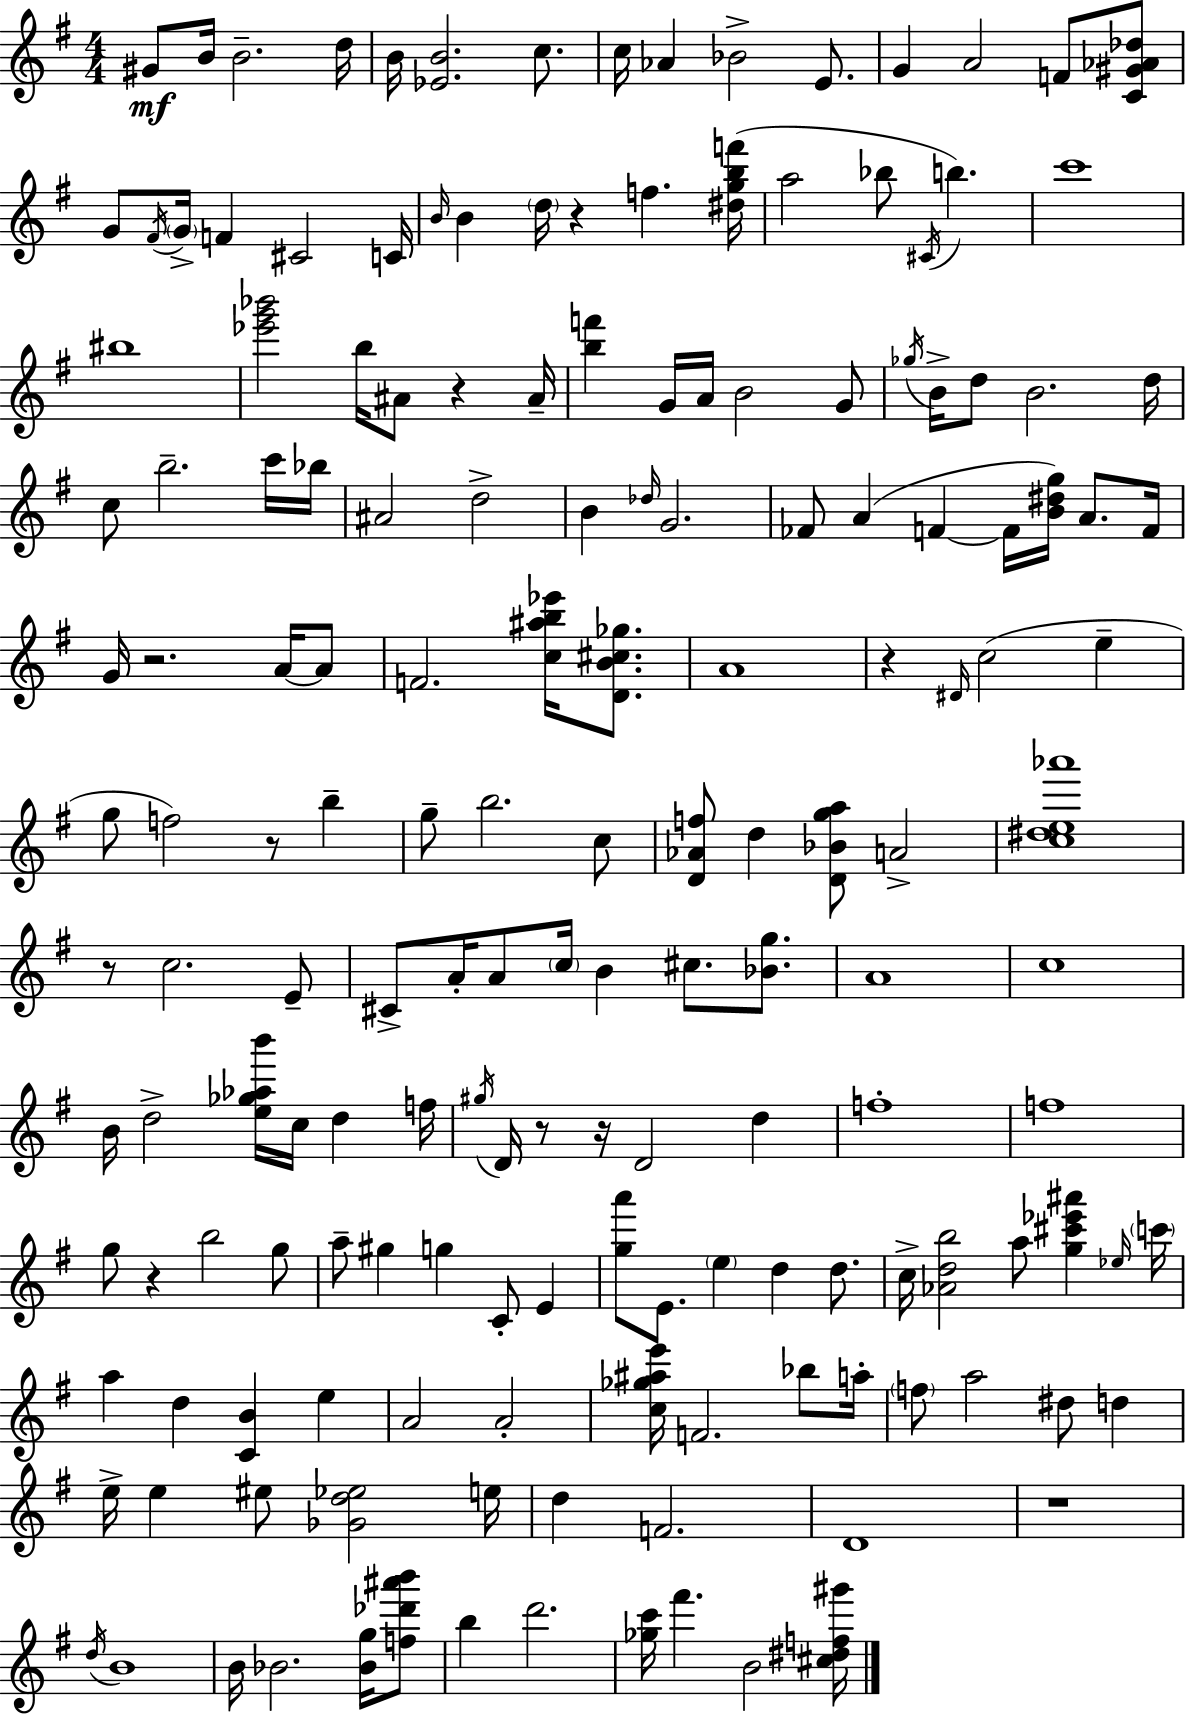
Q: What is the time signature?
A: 4/4